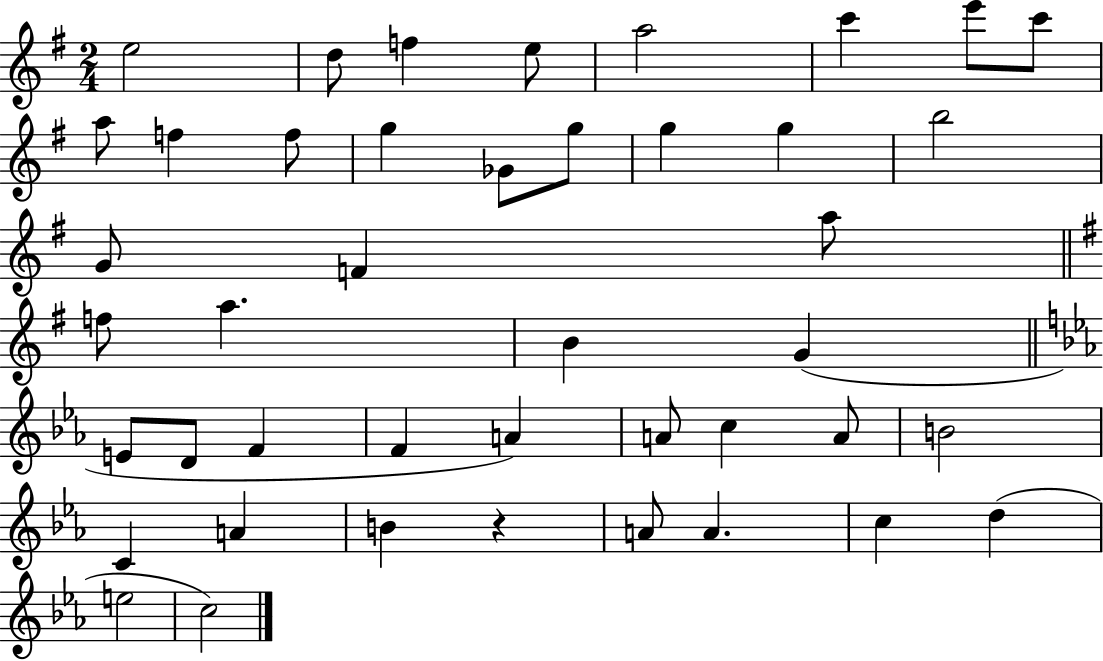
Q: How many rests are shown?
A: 1